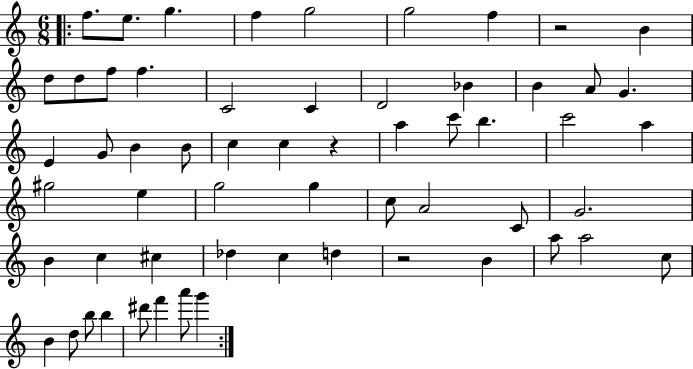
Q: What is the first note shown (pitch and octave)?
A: F5